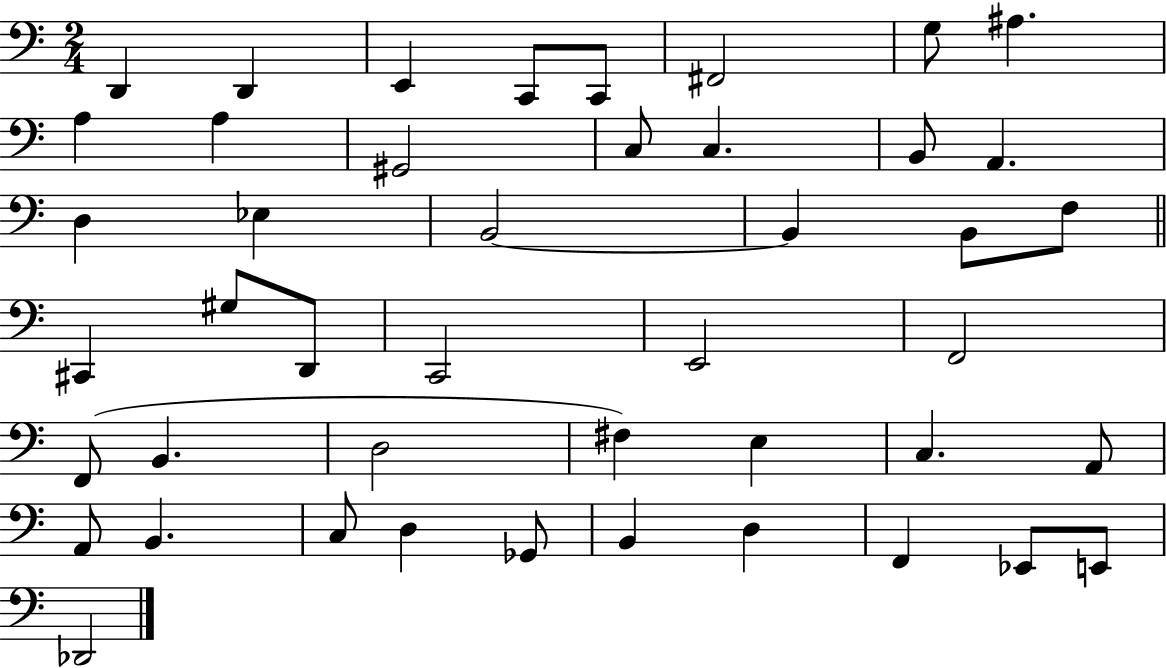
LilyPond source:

{
  \clef bass
  \numericTimeSignature
  \time 2/4
  \key c \major
  d,4 d,4 | e,4 c,8 c,8 | fis,2 | g8 ais4. | \break a4 a4 | gis,2 | c8 c4. | b,8 a,4. | \break d4 ees4 | b,2~ | b,4 b,8 f8 | \bar "||" \break \key c \major cis,4 gis8 d,8 | c,2 | e,2 | f,2 | \break f,8( b,4. | d2 | fis4) e4 | c4. a,8 | \break a,8 b,4. | c8 d4 ges,8 | b,4 d4 | f,4 ees,8 e,8 | \break des,2 | \bar "|."
}